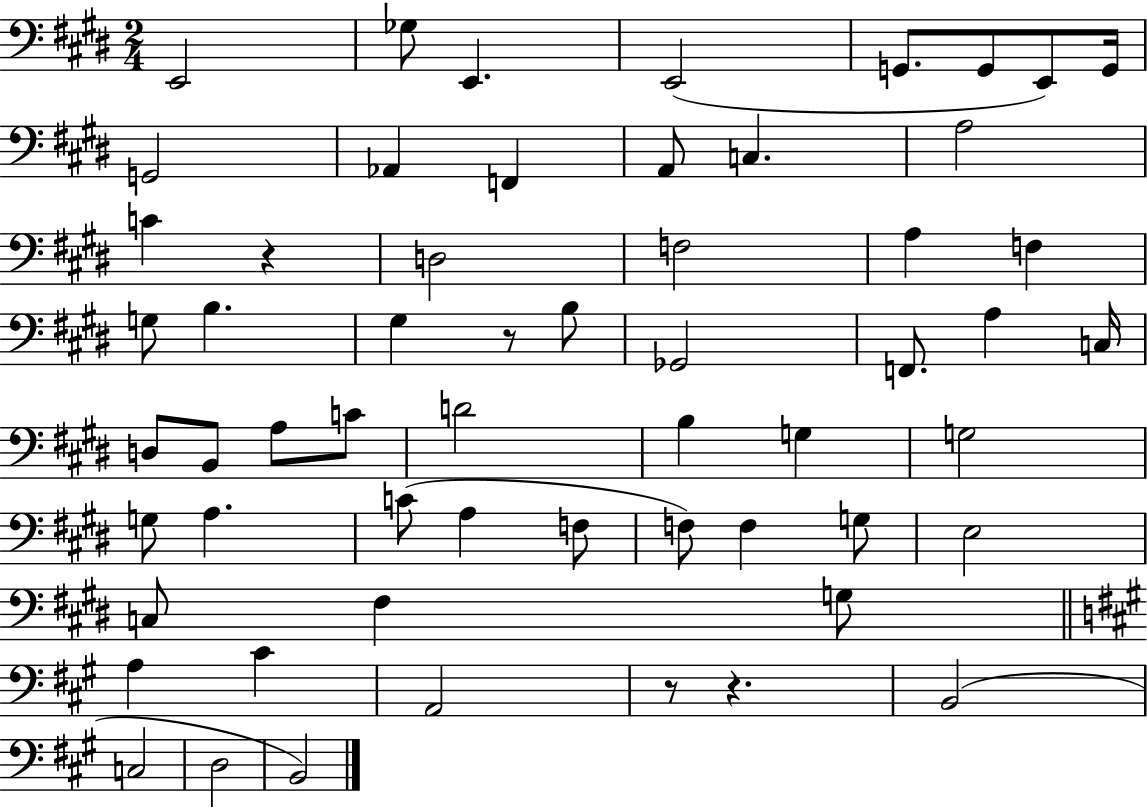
{
  \clef bass
  \numericTimeSignature
  \time 2/4
  \key e \major
  e,2 | ges8 e,4. | e,2( | g,8. g,8 e,8) g,16 | \break g,2 | aes,4 f,4 | a,8 c4. | a2 | \break c'4 r4 | d2 | f2 | a4 f4 | \break g8 b4. | gis4 r8 b8 | ges,2 | f,8. a4 c16 | \break d8 b,8 a8 c'8 | d'2 | b4 g4 | g2 | \break g8 a4. | c'8( a4 f8 | f8) f4 g8 | e2 | \break c8 fis4 g8 | \bar "||" \break \key a \major a4 cis'4 | a,2 | r8 r4. | b,2( | \break c2 | d2 | b,2) | \bar "|."
}